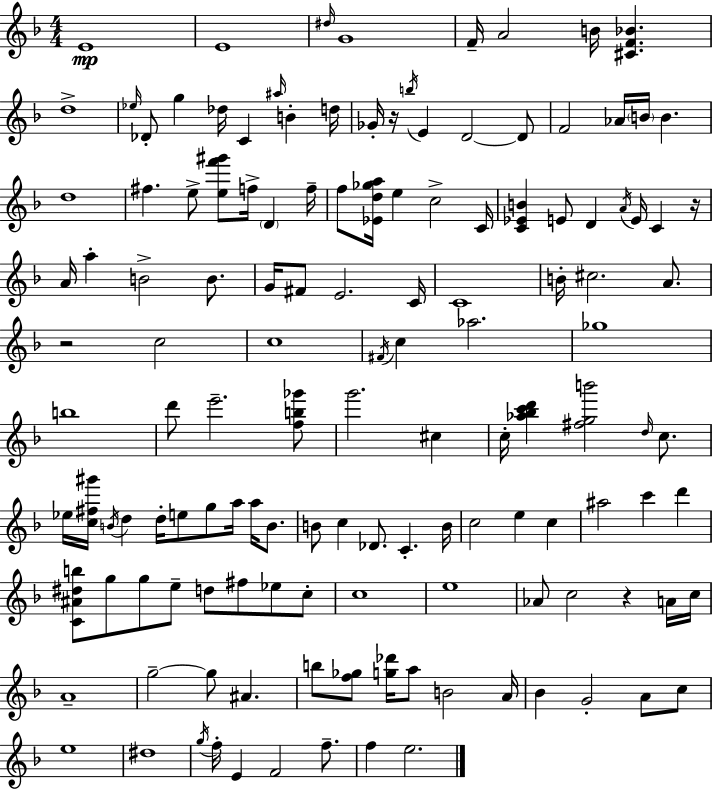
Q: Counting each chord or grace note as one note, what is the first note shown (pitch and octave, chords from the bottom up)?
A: E4